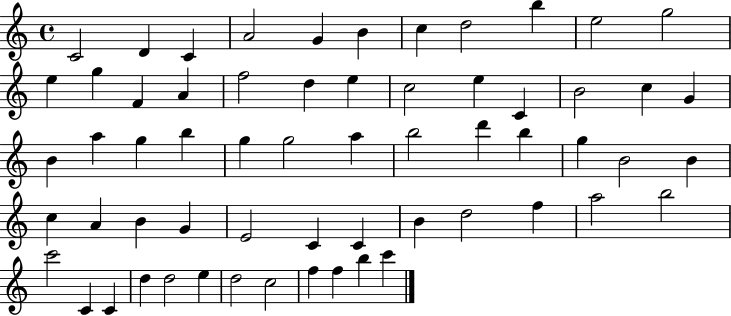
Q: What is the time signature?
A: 4/4